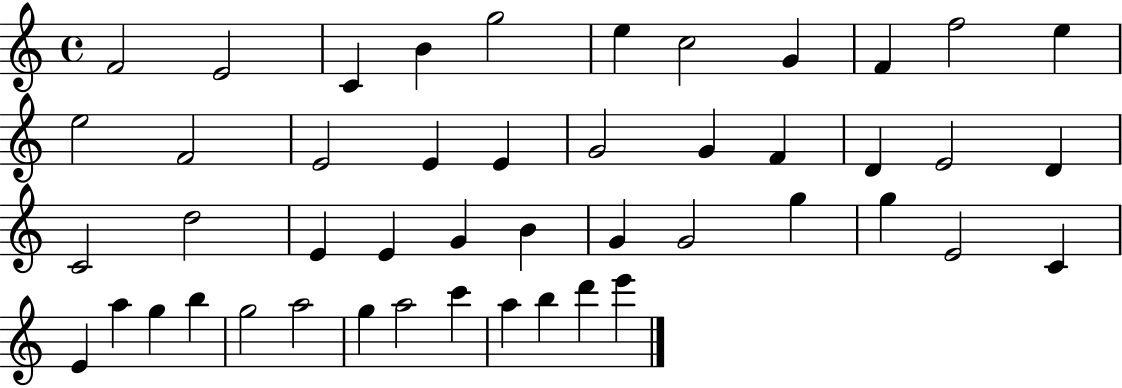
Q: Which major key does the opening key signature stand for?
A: C major